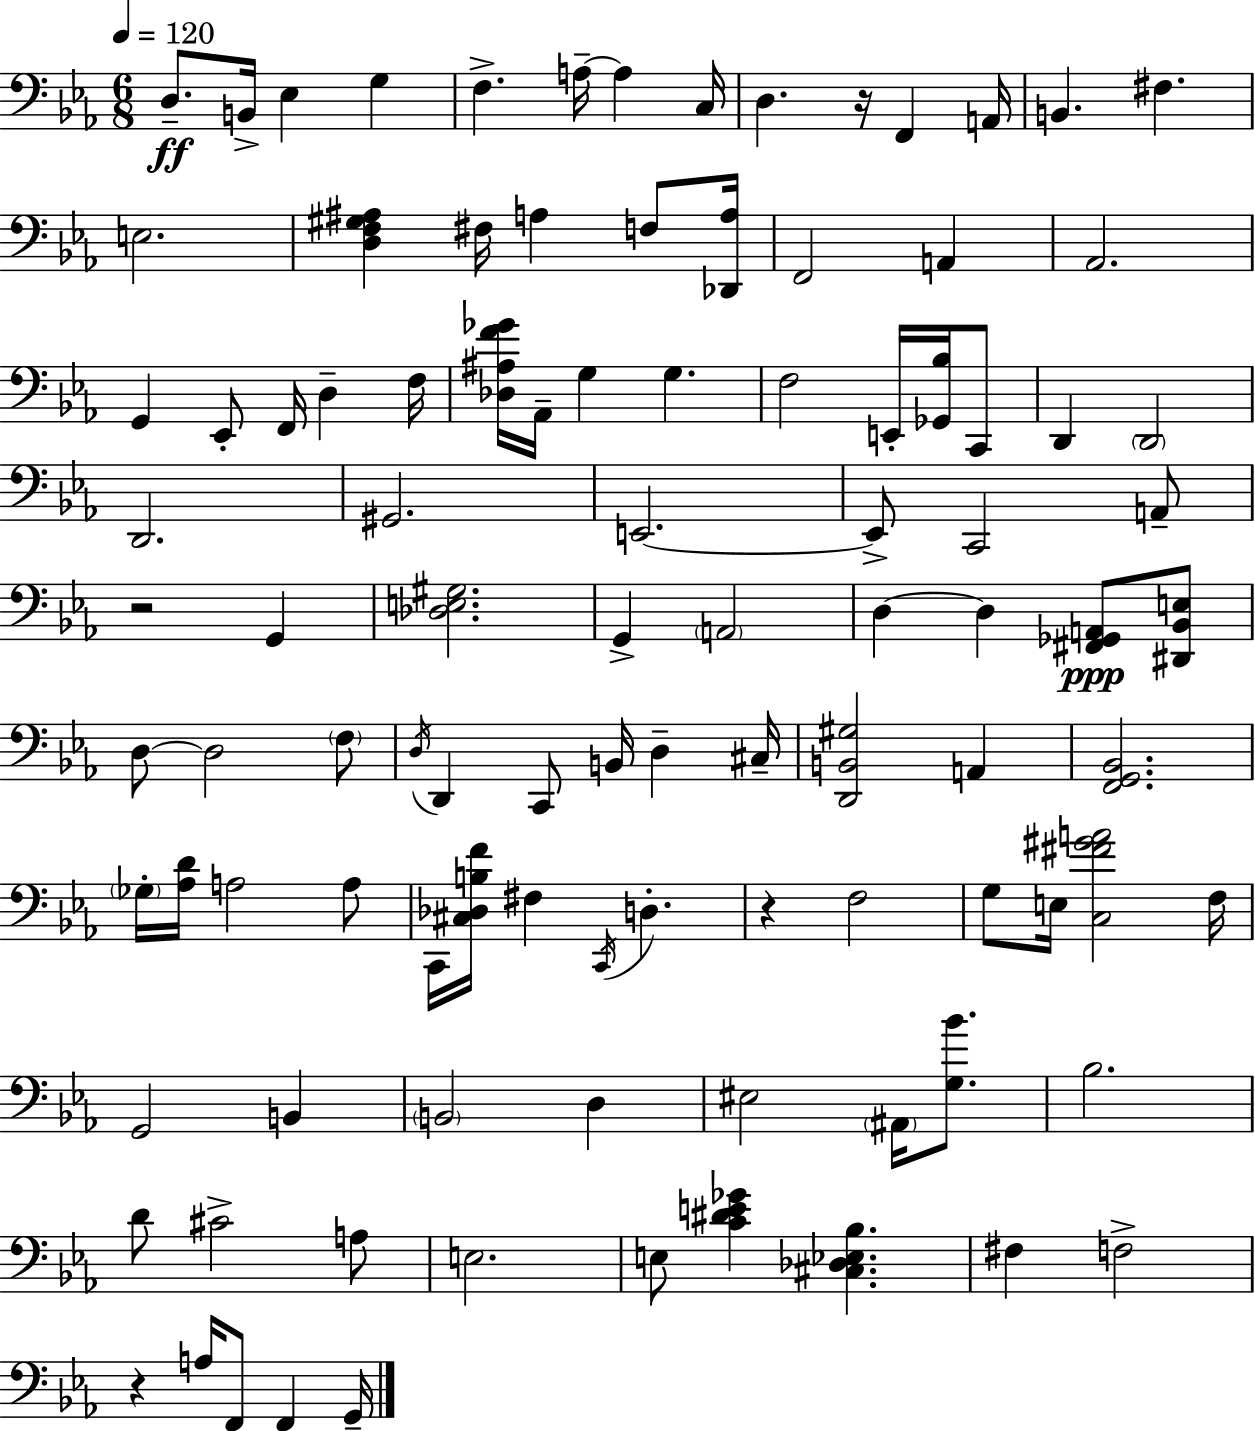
X:1
T:
M:6/8
L:1/8
Q:1/4=120
K:Eb clef=bass
!ff!!tenuto!D,3/2 !accent!=B,,/2 E,2 G,2 | !accent!F,3 !tenuto!=A,/2- =A,2 C,/2 | D,3 z/2 F,,2 =A,,/2 | =B,,3 ^F,3 |
=E,6 | [D,F,^G,^A,]2 ^F,/2 =A,2 =F, [_D,,=A,]/2 | F,,4 =A,,2 | A,,6 |
G,,2 .E,, F,,/2 !tenuto!D,2 F,/2 | [_D,^A,F_G]/2 !tenuto!_A,,/2 =G,2 =G,3 | F,4 .=E,,/2 [_G,,B,]/2 C,, | D,,2 D,,4 |
D,,6 | ^G,,6 | =E,,6- | !accent!=E,, C,,4 !tenuto!=A,, |
z4 G,,2 | [_D,=E,^G,]6 | !accent!G,,2 =A,,4 | D,2- D,2 !ppp![^F,,_G,,=A,,] [^D,,B,,=E,] |
D,- D,4 F, | {/D,/2} D,,2 C,, =B,,/2 !tenuto!D,2 !tenuto!^C,/2 | [D,,=B,,^G,]4 =A,,2 | [F,,G,,B,,]6 |
._G,/2 [A,D]/2 =A,4 =A, | C,,/2 [^C,_D,=B,F]/2 ^F,2 {/=C,,/2} .=D,3 | z2 F,4 | G, =E,/2 [C,^F^G=A]4 =F,/2 |
G,,4 =B,,2 | =B,,4 D,2 | ^E,4 ^A,,/2 [G,B]3/2 | B,6 |
D !accent!^C4 =A, | =E,6 | =E, [C^D=E_G]2 [^C,_D,_E,B,]3 | ^F,2 !accent!=F,4 |
z2 =A,/2 F,, F,,2 !tenuto!G,,/2 |]